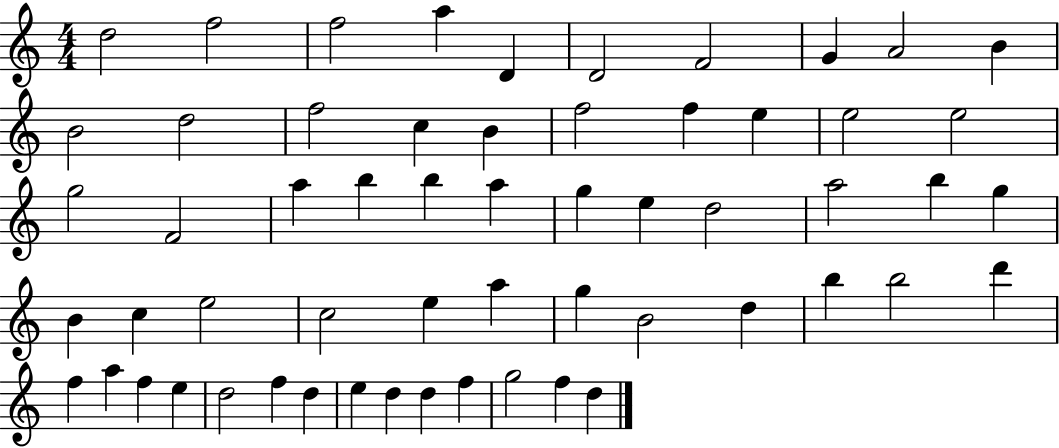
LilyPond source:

{
  \clef treble
  \numericTimeSignature
  \time 4/4
  \key c \major
  d''2 f''2 | f''2 a''4 d'4 | d'2 f'2 | g'4 a'2 b'4 | \break b'2 d''2 | f''2 c''4 b'4 | f''2 f''4 e''4 | e''2 e''2 | \break g''2 f'2 | a''4 b''4 b''4 a''4 | g''4 e''4 d''2 | a''2 b''4 g''4 | \break b'4 c''4 e''2 | c''2 e''4 a''4 | g''4 b'2 d''4 | b''4 b''2 d'''4 | \break f''4 a''4 f''4 e''4 | d''2 f''4 d''4 | e''4 d''4 d''4 f''4 | g''2 f''4 d''4 | \break \bar "|."
}